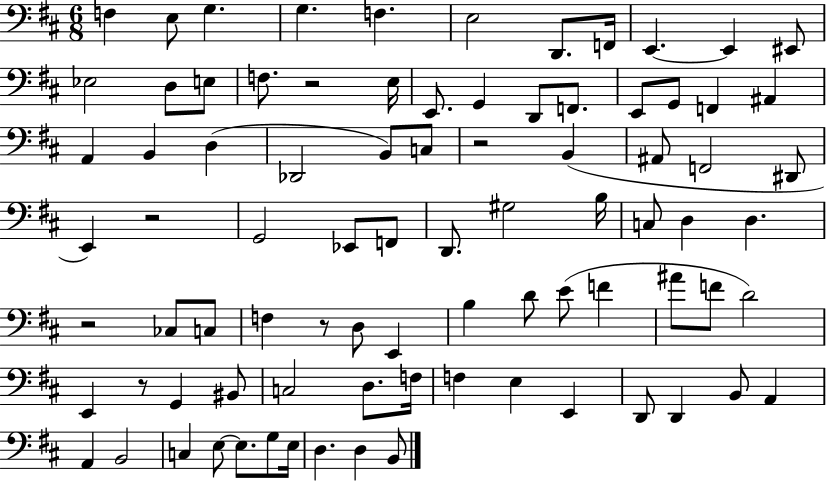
X:1
T:
M:6/8
L:1/8
K:D clef=bass
=F,2 E, G,3 | G,3 =F,3 | E,4 D,,3/2 =F,,/2 | E,,3- E,,2 ^E,, |
_E,4 D, =E, | =F,3/2 z4 E,/2 | E,,3/2 G,,2 D,, =F,,3/2 | E,, G,, =F,,2 ^A,,2 |
A,,2 B,,2 (D,2 | _D,,4 B,,) =C, | z4 (B,,2 | ^A,, =F,,4 ^D,, |
E,,2) z4 | G,,4 _E,, =F,, | D,,3/2 ^G,4 B,/2 | =C, D,2 D,3 |
z4 _C, =C, | =F,2 z D, E,,2 | B,2 D (E =F2 | ^A =F D4) |
E,,2 z G,,2 ^B,, | =C,4 D,3/2 =F,/2 | =F,2 E,2 E,,2 | D,, D,,2 B,, A,,2 |
A,,2 B,,4 | =C,2 E,- E,3/2 G, E,/2 | D,3 D,2 B,, |]